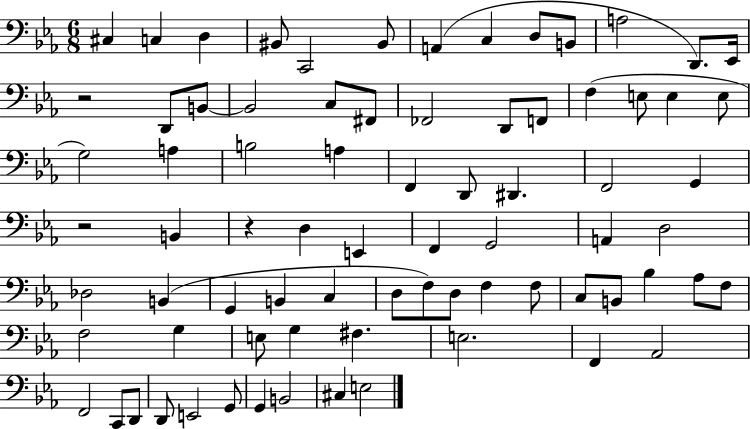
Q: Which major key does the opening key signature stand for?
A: Eb major